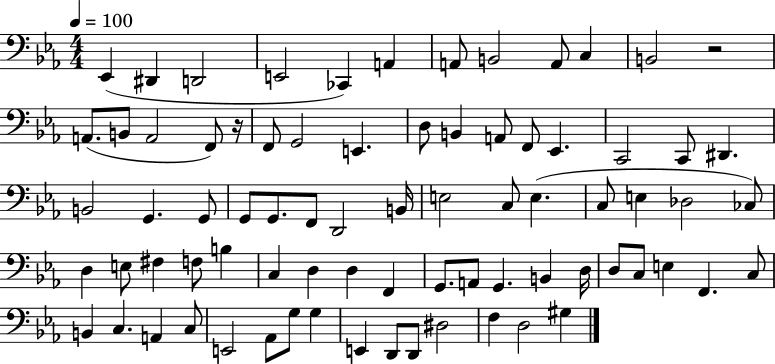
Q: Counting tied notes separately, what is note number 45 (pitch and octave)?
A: F3